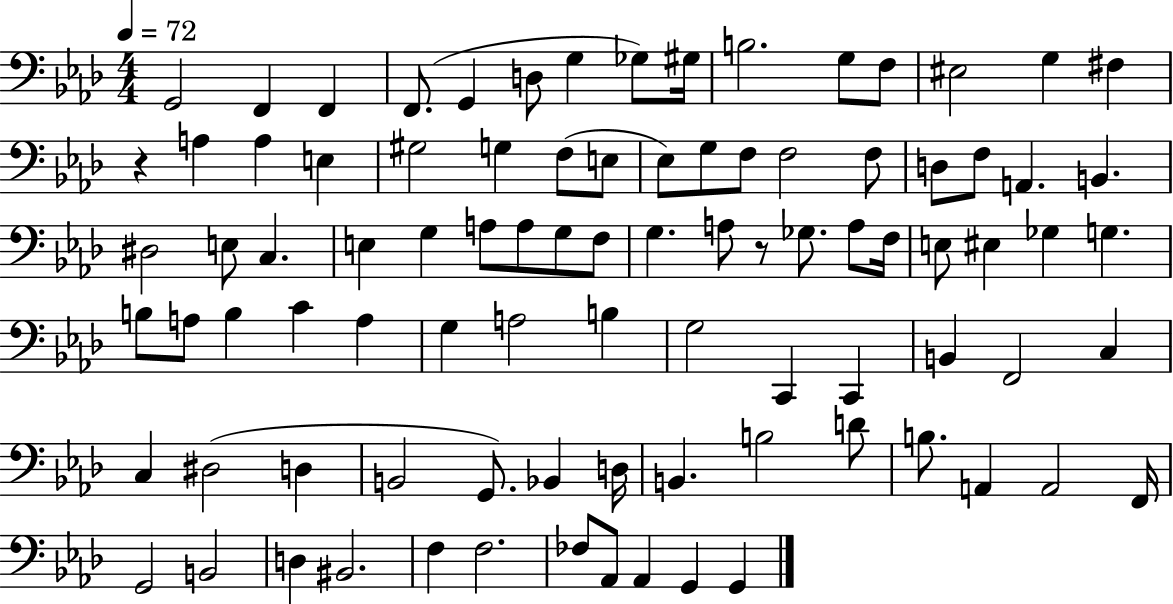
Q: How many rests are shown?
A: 2